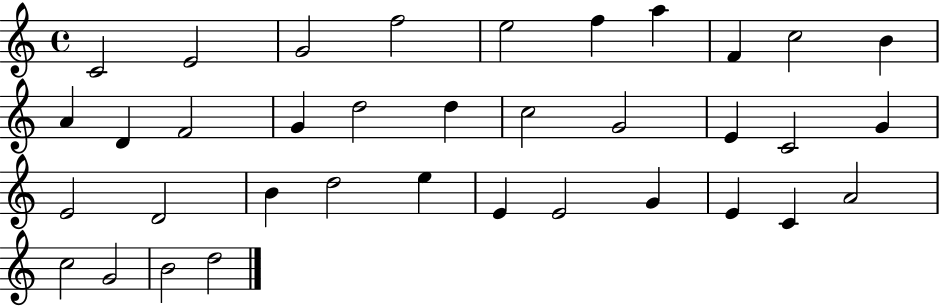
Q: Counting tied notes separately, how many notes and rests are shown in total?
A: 36